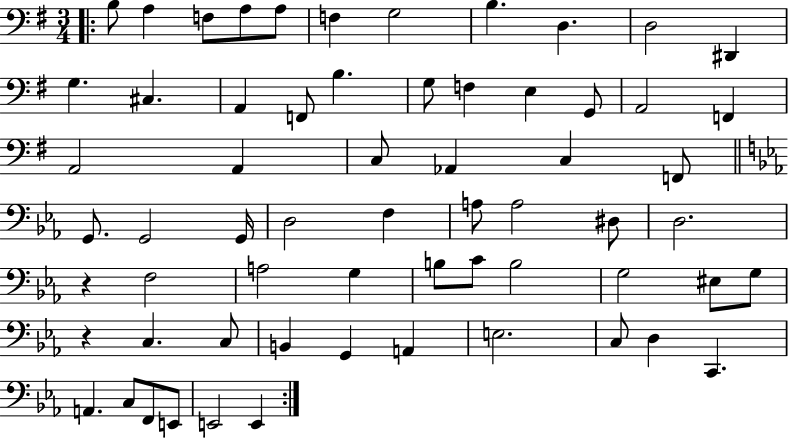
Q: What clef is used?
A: bass